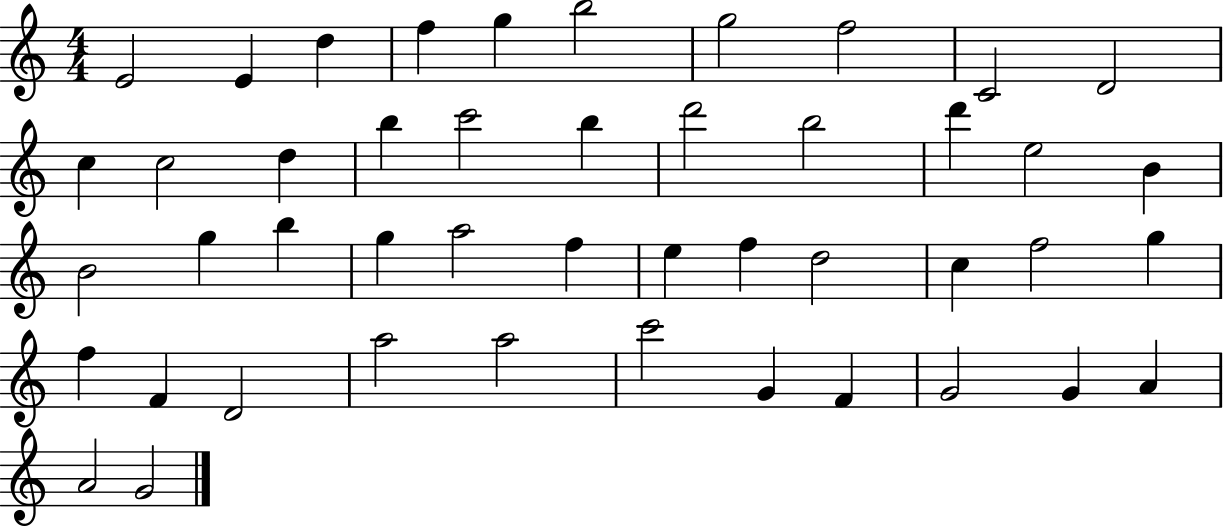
E4/h E4/q D5/q F5/q G5/q B5/h G5/h F5/h C4/h D4/h C5/q C5/h D5/q B5/q C6/h B5/q D6/h B5/h D6/q E5/h B4/q B4/h G5/q B5/q G5/q A5/h F5/q E5/q F5/q D5/h C5/q F5/h G5/q F5/q F4/q D4/h A5/h A5/h C6/h G4/q F4/q G4/h G4/q A4/q A4/h G4/h